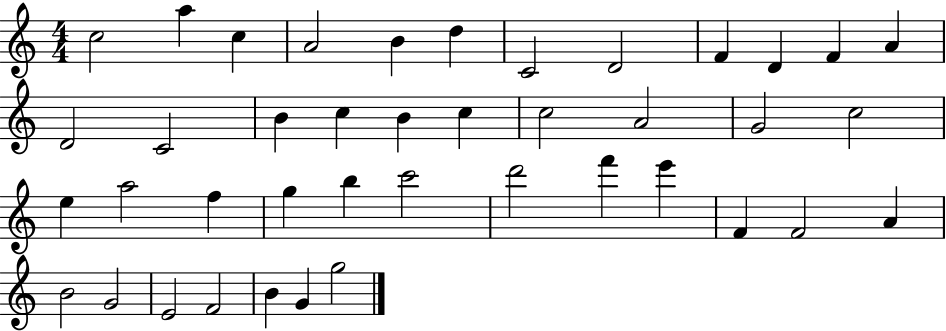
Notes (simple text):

C5/h A5/q C5/q A4/h B4/q D5/q C4/h D4/h F4/q D4/q F4/q A4/q D4/h C4/h B4/q C5/q B4/q C5/q C5/h A4/h G4/h C5/h E5/q A5/h F5/q G5/q B5/q C6/h D6/h F6/q E6/q F4/q F4/h A4/q B4/h G4/h E4/h F4/h B4/q G4/q G5/h